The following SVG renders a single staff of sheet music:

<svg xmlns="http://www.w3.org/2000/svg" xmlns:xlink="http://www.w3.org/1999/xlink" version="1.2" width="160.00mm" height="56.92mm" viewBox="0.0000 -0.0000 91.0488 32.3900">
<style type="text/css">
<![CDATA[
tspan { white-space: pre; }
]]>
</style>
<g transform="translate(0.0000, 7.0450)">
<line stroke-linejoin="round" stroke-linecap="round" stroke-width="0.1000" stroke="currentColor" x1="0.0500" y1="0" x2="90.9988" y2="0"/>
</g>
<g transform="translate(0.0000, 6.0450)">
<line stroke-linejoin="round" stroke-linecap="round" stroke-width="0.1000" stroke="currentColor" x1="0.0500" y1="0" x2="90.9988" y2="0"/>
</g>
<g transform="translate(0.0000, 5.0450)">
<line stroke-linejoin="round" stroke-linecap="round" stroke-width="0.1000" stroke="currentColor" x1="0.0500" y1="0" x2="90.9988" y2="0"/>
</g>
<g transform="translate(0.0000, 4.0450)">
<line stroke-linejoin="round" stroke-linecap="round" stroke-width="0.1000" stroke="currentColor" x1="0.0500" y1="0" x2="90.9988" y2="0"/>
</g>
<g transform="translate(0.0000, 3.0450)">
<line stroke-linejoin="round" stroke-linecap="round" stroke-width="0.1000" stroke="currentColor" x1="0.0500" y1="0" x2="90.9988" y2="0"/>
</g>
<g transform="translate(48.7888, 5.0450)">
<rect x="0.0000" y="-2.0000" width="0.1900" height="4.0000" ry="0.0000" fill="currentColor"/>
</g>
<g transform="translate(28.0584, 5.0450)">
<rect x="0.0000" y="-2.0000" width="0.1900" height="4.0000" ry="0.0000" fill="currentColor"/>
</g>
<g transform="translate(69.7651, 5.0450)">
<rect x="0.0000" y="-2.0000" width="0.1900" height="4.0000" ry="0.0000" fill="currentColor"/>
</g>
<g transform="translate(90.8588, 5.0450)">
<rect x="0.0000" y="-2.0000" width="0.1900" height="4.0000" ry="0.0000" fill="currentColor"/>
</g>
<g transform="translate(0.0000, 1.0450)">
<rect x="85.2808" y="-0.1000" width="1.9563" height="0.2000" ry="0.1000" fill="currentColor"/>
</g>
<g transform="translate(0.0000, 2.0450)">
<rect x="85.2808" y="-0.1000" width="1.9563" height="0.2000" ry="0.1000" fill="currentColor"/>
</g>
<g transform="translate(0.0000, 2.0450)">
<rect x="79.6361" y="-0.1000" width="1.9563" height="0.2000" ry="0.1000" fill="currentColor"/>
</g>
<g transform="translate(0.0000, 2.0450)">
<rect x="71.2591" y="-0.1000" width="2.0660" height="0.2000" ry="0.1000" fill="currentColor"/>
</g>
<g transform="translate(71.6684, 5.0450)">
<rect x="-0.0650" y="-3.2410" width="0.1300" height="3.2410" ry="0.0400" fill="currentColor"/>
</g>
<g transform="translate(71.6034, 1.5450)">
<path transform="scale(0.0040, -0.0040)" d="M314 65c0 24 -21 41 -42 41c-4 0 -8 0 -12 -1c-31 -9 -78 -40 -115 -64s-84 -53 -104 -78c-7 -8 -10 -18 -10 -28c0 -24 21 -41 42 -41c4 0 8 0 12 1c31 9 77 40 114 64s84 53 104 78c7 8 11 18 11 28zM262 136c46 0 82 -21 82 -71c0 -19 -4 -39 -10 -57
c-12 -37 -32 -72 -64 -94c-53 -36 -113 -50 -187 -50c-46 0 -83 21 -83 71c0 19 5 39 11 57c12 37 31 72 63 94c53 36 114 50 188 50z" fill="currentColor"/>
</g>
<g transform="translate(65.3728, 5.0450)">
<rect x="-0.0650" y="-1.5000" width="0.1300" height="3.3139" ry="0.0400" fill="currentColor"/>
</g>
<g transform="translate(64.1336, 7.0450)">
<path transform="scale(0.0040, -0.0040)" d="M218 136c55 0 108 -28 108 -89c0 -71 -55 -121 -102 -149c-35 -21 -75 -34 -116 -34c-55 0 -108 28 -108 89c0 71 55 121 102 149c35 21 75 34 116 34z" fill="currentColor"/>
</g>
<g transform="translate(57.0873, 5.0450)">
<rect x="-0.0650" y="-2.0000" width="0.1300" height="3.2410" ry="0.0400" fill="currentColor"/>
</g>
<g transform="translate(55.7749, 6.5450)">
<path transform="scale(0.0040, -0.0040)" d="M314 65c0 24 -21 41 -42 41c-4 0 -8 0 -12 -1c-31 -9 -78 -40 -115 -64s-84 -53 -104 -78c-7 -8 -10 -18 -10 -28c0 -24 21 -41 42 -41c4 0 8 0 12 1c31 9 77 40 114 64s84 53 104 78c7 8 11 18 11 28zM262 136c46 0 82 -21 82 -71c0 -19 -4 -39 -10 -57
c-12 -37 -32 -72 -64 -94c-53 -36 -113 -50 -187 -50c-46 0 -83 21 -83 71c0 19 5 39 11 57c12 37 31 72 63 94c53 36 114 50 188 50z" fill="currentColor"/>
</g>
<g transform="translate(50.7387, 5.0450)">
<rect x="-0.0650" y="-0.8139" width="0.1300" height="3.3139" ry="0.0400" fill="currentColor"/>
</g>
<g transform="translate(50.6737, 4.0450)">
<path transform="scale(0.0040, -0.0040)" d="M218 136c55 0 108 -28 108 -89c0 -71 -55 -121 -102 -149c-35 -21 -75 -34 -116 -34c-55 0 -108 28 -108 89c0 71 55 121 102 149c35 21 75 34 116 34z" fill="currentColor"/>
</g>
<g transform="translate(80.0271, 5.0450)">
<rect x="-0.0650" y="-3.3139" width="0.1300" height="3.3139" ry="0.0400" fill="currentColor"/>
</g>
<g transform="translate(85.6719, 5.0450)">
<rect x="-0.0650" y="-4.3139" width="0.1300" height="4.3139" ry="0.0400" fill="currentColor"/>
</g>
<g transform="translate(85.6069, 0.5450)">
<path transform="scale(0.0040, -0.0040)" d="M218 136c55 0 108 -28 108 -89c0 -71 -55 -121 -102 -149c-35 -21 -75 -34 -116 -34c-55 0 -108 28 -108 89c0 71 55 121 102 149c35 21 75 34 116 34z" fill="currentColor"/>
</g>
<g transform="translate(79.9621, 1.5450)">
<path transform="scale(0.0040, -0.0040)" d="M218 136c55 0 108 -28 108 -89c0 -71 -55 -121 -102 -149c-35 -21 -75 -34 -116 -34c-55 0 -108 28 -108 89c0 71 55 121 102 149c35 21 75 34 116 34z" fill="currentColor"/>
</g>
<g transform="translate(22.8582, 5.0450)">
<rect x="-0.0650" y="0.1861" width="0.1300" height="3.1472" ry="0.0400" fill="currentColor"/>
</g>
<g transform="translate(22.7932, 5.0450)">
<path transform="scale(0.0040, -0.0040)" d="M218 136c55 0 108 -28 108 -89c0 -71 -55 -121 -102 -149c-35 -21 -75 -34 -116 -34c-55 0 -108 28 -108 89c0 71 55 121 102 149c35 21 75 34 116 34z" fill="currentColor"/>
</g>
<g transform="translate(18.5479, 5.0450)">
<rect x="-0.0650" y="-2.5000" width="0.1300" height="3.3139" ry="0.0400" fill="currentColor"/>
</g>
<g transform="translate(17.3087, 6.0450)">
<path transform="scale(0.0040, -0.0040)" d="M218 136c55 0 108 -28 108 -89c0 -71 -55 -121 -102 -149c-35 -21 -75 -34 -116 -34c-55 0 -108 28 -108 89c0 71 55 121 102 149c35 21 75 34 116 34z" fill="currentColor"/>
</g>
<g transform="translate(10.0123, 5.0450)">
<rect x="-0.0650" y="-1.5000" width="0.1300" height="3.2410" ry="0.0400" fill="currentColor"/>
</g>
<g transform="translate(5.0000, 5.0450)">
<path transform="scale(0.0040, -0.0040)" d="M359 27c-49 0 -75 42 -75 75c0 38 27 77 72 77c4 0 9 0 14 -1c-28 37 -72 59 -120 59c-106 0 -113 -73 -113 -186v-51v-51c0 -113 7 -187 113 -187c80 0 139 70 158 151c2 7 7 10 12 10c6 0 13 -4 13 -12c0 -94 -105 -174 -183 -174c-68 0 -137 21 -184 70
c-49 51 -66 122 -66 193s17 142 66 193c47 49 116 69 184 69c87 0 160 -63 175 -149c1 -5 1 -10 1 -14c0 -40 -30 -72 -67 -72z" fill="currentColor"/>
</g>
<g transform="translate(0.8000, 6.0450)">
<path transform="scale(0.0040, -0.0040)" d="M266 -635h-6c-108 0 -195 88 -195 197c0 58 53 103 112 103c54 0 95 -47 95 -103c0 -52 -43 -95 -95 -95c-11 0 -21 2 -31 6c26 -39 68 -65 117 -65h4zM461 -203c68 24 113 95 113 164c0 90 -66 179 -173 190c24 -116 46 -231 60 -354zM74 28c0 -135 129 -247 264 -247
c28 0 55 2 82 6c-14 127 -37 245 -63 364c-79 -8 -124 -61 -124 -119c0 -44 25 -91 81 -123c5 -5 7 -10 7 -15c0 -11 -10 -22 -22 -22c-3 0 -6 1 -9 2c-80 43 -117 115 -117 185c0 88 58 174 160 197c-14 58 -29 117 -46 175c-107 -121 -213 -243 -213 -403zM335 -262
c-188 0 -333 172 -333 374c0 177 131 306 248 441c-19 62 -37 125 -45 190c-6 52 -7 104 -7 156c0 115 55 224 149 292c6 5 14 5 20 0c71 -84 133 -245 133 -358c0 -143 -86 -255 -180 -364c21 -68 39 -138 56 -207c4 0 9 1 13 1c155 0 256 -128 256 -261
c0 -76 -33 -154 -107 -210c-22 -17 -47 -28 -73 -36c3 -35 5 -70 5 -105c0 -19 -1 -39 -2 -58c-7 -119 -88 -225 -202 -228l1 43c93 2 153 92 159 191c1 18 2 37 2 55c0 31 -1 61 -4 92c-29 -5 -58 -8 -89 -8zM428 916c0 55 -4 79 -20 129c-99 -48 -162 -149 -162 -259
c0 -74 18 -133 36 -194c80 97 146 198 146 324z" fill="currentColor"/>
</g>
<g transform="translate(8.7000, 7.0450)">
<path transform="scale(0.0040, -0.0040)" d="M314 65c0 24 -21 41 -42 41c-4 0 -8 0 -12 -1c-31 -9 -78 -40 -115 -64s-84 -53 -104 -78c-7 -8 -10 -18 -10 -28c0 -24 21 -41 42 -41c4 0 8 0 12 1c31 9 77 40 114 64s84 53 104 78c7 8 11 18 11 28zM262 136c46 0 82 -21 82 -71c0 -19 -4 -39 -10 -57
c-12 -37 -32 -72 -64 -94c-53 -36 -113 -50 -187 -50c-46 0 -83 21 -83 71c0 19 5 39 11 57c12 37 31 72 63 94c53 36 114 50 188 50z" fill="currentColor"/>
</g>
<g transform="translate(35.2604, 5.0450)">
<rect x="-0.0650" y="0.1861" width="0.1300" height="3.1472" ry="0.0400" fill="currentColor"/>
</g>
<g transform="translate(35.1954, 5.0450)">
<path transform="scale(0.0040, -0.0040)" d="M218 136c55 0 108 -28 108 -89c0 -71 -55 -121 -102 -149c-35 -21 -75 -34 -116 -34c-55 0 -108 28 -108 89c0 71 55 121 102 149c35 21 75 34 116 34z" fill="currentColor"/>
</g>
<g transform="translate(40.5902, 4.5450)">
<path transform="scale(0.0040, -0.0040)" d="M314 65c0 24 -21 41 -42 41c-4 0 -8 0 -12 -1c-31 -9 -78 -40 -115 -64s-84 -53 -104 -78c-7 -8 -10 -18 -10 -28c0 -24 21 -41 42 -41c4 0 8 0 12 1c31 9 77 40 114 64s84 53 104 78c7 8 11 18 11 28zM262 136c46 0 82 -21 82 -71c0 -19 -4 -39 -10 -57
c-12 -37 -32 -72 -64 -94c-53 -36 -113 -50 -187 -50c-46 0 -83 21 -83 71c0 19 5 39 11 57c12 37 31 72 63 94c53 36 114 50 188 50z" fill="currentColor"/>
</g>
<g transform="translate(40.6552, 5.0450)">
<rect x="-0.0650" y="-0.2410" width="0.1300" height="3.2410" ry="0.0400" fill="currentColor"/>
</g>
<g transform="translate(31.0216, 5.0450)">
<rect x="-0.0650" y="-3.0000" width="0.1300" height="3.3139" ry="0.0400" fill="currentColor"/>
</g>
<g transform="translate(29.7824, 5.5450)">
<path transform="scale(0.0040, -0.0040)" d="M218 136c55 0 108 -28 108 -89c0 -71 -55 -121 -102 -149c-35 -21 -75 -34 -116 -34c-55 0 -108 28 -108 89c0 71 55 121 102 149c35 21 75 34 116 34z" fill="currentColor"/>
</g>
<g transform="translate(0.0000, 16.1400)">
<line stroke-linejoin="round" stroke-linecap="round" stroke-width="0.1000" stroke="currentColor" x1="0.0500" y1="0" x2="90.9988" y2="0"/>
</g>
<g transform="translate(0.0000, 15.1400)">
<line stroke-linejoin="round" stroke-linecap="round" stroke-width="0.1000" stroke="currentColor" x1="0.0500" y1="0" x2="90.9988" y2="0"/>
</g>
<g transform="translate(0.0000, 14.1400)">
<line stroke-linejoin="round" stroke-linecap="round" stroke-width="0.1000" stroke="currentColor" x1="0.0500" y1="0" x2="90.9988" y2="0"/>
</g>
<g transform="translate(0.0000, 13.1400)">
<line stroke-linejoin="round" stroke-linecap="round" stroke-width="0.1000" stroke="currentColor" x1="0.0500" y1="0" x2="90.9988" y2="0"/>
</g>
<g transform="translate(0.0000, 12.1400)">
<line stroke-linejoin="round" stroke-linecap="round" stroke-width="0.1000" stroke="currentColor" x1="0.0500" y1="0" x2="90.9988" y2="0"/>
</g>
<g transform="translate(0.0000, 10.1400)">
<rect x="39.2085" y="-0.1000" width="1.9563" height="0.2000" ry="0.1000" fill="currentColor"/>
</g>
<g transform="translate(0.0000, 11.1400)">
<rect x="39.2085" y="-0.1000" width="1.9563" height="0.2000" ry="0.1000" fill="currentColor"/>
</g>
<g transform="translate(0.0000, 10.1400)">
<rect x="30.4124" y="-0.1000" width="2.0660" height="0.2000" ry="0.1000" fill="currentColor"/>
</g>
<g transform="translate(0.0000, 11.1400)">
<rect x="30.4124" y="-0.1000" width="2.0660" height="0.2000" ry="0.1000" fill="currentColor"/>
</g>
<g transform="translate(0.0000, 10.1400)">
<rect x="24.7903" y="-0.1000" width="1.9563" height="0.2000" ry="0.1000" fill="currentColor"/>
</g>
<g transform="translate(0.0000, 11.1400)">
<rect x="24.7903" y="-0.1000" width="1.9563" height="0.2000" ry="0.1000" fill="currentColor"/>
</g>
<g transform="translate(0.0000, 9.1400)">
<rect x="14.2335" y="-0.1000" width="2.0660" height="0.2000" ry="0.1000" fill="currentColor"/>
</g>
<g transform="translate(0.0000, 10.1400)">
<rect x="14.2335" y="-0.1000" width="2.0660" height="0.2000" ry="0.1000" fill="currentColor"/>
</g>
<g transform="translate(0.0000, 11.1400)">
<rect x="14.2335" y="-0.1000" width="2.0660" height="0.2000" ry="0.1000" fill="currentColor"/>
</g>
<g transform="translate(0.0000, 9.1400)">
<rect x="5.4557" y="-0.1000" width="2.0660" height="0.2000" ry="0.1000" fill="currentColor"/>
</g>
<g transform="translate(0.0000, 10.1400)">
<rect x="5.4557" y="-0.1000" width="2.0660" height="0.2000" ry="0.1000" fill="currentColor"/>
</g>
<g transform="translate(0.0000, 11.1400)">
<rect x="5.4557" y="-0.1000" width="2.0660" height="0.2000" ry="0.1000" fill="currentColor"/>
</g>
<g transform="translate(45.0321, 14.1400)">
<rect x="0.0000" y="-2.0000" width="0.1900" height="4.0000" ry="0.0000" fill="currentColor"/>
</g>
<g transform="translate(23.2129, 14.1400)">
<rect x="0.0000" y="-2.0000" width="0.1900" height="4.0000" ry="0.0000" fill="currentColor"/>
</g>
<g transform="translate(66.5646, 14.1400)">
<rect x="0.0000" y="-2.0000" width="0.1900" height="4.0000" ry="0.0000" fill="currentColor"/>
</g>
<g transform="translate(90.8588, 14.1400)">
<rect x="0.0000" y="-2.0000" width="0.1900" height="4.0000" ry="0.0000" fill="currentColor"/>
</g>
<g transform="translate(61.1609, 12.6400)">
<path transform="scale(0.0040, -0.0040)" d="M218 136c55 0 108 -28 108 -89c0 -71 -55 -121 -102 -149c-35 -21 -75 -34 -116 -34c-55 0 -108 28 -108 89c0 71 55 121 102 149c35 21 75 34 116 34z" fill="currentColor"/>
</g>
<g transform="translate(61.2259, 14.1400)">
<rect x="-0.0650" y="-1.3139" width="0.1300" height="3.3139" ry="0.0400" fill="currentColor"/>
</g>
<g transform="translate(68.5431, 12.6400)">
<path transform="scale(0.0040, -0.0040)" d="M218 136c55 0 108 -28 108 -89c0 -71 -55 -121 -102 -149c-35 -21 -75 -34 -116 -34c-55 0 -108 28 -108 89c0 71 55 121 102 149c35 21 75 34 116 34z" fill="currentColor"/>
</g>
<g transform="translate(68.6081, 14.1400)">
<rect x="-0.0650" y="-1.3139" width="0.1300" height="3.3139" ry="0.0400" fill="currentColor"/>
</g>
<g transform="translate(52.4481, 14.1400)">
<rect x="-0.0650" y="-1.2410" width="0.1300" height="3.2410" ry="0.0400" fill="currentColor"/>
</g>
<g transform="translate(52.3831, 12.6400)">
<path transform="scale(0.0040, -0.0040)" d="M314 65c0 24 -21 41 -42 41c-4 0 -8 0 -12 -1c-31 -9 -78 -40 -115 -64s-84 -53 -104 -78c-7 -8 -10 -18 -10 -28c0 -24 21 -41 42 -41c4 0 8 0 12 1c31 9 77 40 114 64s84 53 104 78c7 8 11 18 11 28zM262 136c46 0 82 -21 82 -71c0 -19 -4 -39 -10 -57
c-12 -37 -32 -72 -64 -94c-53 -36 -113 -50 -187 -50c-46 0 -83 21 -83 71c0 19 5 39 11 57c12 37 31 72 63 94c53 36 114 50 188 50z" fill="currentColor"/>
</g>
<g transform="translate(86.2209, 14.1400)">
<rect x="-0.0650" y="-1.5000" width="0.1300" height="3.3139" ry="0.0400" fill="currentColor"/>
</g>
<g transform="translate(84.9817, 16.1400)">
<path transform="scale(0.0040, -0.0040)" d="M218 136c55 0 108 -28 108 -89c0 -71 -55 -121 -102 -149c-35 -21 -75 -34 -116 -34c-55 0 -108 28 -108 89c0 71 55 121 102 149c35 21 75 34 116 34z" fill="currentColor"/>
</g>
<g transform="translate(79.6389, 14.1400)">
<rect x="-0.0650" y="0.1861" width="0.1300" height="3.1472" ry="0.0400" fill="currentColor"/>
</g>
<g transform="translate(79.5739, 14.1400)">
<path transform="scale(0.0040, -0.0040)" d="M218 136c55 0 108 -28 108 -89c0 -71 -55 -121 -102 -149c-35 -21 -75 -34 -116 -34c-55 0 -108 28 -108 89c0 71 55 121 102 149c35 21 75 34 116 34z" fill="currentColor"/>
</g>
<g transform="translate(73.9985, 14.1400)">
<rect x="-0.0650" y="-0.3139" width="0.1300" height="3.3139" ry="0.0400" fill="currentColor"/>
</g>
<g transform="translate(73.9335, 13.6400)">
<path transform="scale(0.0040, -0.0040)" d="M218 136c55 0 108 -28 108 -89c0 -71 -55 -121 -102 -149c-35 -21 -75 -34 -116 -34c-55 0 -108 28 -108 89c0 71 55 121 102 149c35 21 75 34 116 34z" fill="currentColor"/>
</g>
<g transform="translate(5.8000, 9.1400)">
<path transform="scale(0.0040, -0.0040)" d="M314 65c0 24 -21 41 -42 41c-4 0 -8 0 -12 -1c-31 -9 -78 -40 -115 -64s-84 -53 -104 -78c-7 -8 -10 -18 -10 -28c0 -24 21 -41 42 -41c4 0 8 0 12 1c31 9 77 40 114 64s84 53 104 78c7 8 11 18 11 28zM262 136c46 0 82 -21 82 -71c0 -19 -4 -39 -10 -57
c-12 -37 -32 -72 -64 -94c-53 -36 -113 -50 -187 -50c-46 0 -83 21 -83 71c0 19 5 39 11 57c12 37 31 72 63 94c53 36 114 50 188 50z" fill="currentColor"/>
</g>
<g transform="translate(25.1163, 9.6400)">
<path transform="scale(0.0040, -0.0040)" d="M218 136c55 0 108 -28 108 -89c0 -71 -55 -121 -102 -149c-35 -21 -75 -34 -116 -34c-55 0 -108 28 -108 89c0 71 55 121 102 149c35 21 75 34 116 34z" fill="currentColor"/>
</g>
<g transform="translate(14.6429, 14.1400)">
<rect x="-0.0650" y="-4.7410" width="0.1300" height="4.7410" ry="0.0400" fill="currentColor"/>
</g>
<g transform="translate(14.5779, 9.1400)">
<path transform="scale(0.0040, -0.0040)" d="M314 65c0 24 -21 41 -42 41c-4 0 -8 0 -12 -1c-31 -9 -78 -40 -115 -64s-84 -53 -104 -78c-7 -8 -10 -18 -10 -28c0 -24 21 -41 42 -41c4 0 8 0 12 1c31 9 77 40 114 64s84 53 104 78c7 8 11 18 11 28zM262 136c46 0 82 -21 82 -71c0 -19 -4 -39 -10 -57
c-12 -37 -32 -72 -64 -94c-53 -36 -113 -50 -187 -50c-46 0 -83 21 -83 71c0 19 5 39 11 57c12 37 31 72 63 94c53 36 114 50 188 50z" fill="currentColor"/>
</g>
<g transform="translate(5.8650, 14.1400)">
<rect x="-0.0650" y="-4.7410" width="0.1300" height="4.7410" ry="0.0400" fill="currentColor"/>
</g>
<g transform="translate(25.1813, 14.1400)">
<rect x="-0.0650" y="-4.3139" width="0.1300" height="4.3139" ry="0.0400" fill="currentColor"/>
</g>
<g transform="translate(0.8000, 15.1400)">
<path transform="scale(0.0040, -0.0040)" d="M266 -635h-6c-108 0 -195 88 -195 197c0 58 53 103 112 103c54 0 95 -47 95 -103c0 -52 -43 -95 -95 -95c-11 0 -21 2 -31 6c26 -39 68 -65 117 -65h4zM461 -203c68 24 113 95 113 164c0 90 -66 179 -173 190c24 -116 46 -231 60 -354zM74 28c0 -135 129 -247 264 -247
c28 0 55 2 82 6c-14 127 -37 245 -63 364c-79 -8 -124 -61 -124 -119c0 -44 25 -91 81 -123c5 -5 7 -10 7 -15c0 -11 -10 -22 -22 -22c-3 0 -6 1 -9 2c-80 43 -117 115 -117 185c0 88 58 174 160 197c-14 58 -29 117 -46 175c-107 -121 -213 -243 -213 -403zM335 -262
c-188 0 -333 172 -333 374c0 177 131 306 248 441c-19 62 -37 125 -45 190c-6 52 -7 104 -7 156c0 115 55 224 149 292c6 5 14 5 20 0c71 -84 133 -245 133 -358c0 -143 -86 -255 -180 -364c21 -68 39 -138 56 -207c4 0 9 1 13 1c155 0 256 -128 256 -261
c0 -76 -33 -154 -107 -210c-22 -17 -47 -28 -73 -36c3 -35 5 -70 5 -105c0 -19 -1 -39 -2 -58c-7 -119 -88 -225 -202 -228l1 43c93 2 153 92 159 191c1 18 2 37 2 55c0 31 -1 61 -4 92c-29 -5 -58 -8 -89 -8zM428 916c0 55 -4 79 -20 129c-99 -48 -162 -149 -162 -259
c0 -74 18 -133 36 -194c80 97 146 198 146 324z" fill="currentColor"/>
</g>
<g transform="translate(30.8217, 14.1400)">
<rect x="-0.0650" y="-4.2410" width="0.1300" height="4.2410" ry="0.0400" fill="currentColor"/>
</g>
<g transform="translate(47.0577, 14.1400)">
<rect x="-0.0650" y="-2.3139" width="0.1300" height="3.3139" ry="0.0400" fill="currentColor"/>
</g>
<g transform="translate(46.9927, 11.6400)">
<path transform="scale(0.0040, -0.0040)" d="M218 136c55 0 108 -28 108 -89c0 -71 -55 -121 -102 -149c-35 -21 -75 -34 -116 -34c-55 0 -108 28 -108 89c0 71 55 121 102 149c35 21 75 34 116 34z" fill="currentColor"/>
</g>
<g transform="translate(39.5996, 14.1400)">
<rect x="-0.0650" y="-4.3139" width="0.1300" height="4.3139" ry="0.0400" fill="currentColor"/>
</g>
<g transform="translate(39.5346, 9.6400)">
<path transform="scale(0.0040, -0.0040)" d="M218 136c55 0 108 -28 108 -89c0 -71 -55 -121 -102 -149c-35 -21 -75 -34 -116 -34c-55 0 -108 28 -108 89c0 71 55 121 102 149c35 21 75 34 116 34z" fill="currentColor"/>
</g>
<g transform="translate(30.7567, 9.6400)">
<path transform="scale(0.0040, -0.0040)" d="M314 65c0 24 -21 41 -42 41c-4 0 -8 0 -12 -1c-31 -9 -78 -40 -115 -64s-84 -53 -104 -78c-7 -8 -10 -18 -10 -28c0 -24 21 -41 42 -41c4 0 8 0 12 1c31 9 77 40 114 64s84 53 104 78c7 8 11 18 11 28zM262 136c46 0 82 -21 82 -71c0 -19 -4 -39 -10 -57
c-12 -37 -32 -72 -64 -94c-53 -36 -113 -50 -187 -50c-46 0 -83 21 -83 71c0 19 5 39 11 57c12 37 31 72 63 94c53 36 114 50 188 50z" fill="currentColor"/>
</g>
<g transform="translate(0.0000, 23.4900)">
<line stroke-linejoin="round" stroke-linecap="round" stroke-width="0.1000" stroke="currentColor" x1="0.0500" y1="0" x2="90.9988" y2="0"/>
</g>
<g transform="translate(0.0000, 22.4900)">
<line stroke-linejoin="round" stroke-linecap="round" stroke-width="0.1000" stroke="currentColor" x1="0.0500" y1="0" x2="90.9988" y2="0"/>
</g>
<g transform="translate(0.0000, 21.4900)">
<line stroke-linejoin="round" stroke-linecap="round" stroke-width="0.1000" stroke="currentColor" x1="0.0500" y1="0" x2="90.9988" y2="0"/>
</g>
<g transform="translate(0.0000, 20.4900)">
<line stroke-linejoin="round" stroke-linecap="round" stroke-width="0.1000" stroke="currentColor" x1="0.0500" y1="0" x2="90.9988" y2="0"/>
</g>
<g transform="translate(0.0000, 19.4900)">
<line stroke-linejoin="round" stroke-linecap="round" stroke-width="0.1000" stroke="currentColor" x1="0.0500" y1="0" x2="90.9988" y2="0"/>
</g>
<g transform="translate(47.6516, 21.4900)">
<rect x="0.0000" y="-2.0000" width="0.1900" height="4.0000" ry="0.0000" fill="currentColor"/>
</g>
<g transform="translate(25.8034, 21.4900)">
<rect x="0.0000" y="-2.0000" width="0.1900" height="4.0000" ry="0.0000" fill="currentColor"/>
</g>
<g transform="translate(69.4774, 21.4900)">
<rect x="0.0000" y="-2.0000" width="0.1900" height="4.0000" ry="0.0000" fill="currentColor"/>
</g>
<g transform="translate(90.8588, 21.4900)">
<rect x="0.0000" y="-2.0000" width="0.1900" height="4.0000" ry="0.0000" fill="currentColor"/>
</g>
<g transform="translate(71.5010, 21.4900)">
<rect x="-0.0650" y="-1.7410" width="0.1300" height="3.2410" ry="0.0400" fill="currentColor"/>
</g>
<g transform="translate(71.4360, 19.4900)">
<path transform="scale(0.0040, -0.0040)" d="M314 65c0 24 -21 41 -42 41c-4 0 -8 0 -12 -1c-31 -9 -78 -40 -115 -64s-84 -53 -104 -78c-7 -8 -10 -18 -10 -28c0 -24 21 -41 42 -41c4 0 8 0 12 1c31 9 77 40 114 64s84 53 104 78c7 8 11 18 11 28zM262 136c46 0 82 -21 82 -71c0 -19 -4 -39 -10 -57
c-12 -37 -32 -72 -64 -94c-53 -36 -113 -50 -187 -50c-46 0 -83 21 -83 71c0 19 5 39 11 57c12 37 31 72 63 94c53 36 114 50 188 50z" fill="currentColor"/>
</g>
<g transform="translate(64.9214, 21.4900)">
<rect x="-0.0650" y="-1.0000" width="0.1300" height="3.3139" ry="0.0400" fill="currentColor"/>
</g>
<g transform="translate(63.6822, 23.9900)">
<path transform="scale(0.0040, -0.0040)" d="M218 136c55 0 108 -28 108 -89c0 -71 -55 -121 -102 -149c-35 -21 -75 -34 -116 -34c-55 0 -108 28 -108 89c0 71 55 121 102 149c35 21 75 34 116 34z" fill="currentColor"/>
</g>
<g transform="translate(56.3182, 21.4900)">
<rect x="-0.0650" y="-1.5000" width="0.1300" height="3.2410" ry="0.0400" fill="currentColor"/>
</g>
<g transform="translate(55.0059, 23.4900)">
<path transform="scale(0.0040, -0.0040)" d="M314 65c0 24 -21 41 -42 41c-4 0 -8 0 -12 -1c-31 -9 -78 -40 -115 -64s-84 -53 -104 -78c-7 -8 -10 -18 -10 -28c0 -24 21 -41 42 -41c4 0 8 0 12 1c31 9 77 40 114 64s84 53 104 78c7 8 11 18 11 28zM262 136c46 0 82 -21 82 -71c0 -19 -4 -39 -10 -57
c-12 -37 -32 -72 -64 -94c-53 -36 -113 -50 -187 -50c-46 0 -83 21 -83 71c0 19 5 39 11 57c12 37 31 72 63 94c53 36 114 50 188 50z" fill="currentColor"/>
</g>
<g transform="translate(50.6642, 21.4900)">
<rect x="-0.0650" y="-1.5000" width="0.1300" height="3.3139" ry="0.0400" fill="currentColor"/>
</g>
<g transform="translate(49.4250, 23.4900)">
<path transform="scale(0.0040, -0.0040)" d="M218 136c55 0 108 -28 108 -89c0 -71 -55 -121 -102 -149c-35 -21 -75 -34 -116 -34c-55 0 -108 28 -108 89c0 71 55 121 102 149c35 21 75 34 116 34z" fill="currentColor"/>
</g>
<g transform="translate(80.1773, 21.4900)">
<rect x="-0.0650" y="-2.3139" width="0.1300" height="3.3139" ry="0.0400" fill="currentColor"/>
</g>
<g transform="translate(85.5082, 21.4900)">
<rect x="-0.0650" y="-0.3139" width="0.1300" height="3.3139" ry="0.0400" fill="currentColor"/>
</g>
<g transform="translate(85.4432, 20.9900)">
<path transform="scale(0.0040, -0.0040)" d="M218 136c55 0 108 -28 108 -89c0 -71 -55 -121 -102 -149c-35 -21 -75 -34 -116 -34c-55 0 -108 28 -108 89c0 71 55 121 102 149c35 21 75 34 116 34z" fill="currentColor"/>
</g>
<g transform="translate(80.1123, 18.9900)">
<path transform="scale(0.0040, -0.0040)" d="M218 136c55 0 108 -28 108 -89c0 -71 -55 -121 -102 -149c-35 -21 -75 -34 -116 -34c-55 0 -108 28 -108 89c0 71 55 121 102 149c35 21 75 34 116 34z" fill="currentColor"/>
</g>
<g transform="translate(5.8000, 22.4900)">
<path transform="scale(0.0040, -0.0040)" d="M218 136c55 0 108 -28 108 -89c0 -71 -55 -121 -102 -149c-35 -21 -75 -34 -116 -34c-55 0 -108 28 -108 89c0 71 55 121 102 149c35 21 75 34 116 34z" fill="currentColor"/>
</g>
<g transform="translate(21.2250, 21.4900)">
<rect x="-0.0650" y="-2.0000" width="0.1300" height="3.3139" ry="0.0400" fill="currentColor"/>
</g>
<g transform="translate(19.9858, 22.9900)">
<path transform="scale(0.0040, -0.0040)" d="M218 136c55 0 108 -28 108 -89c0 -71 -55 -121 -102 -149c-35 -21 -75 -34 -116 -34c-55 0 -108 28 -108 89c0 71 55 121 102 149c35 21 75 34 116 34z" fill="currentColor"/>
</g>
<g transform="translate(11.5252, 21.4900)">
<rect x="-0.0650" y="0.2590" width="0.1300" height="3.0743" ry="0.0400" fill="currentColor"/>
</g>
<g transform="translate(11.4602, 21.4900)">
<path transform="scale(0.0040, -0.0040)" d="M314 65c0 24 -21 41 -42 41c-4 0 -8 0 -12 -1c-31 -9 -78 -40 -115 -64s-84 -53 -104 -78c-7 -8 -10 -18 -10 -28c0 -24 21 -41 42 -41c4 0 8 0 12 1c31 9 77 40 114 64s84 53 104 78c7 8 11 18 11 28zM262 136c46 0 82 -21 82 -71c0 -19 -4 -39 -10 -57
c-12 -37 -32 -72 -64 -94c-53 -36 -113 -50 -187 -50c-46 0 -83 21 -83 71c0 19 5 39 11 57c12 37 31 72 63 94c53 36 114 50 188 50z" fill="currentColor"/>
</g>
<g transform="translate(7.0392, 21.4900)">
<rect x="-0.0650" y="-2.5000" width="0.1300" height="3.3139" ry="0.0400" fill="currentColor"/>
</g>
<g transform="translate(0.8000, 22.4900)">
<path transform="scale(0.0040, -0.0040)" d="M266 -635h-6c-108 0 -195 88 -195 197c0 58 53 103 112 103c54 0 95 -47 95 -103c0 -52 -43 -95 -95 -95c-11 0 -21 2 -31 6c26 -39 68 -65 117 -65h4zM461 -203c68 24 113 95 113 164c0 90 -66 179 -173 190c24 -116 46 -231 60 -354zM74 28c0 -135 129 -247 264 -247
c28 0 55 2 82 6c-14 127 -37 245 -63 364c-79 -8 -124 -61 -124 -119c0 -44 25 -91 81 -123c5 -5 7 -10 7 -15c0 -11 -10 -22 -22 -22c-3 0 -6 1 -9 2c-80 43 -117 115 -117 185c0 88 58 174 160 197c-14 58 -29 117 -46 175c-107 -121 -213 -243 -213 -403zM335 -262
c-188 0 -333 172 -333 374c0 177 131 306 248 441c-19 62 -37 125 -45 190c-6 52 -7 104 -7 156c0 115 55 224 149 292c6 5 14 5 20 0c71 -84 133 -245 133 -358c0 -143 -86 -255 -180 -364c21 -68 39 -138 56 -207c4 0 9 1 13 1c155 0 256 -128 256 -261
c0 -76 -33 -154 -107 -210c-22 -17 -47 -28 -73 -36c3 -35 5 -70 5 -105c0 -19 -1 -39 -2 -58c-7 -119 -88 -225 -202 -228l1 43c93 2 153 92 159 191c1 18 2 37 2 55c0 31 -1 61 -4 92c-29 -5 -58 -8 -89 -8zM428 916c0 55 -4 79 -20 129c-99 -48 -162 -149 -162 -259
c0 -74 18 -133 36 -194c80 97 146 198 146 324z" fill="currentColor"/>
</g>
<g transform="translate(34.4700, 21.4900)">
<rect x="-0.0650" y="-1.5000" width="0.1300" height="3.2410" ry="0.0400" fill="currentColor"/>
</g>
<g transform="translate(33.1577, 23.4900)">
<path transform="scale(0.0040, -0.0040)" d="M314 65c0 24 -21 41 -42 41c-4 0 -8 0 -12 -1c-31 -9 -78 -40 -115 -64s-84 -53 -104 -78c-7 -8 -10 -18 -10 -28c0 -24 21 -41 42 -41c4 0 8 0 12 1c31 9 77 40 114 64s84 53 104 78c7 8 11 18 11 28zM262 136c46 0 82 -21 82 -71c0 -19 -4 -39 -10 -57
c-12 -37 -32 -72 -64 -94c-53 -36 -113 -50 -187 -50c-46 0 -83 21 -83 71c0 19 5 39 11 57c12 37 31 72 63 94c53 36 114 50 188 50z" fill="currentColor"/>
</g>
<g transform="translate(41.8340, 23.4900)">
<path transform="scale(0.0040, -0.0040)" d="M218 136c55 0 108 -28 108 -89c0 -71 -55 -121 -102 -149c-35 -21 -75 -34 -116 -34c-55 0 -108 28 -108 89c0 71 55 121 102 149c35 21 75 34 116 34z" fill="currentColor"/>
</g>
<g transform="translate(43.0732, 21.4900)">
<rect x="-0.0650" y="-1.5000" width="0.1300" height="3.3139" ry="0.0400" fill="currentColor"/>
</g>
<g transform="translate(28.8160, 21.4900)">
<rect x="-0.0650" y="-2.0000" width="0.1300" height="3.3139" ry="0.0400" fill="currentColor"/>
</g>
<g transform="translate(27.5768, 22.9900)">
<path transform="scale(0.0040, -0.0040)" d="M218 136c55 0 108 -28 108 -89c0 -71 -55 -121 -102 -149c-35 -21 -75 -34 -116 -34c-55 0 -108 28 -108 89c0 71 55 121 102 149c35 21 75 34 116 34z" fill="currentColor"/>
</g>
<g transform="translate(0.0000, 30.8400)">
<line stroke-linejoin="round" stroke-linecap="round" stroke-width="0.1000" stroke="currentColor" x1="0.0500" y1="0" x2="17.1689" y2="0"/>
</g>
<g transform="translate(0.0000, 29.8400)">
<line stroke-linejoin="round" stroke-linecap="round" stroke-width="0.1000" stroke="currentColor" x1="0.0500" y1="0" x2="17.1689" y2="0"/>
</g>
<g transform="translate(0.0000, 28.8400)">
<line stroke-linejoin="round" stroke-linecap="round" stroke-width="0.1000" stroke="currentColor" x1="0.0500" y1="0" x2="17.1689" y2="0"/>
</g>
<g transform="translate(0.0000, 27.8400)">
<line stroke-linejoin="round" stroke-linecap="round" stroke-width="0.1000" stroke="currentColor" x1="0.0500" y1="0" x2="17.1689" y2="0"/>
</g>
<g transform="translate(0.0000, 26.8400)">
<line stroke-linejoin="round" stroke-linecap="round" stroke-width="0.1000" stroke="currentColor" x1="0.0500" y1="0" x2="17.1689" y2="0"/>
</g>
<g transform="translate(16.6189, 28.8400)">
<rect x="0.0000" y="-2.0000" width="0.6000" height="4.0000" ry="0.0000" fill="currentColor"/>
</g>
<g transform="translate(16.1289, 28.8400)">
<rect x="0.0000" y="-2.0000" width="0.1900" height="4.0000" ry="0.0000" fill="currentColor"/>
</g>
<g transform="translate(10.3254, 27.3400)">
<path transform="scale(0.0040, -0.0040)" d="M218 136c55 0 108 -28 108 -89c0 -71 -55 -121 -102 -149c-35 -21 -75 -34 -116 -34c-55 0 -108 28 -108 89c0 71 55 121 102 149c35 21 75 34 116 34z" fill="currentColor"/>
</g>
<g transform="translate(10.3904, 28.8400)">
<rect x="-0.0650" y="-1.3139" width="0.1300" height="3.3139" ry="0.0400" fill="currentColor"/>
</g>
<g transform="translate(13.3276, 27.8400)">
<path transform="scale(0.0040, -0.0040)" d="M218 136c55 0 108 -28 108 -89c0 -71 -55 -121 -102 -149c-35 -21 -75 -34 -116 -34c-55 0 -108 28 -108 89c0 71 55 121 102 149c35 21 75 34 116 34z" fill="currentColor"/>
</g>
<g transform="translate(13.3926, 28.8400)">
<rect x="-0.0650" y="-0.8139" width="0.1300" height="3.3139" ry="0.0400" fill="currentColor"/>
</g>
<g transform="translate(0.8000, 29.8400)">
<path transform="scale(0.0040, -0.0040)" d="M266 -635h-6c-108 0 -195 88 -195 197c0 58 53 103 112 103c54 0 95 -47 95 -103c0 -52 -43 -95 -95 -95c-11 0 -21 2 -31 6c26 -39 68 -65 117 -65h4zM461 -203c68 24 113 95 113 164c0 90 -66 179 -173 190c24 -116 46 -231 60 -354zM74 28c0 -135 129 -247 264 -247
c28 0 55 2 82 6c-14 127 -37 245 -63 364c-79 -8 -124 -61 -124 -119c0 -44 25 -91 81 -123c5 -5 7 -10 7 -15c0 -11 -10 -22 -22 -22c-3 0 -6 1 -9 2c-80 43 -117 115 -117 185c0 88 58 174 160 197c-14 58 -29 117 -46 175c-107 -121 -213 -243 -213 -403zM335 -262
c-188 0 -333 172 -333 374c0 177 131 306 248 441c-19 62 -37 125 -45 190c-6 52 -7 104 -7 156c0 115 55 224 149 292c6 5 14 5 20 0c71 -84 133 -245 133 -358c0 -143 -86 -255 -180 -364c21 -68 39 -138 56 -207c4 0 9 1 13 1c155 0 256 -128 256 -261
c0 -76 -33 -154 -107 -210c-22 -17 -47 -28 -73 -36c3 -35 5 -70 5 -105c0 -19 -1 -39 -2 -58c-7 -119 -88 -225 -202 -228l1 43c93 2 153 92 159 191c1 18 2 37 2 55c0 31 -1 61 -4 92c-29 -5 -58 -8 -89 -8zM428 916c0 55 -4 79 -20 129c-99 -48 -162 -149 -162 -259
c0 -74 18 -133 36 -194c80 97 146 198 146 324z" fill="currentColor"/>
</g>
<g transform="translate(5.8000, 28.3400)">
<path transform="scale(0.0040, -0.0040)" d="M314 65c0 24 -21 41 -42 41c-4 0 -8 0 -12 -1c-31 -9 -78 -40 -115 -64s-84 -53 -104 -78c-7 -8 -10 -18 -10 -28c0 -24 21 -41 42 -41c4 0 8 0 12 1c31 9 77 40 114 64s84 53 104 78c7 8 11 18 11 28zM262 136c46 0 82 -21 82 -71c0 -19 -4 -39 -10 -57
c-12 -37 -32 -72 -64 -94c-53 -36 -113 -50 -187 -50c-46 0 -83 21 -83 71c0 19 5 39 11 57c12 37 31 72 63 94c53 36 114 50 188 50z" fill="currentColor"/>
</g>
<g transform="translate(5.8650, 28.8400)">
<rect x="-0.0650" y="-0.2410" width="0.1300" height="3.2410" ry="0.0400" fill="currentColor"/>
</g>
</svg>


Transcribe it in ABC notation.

X:1
T:
M:C
L:1/8
K:C
E4 G2 B2 | A2 B2 c4 | d2 F4 E2 | b4 b2 d'2 |
e'4 e'4 | d'2 d'4 d'2 | g2 e4 e2 | e2 c2 B2 E2 |
G2 B4 F2 | F2 E4 E2 | E2 E4 D2 | f4 g2 c2 |
c4 e2 d2 |]